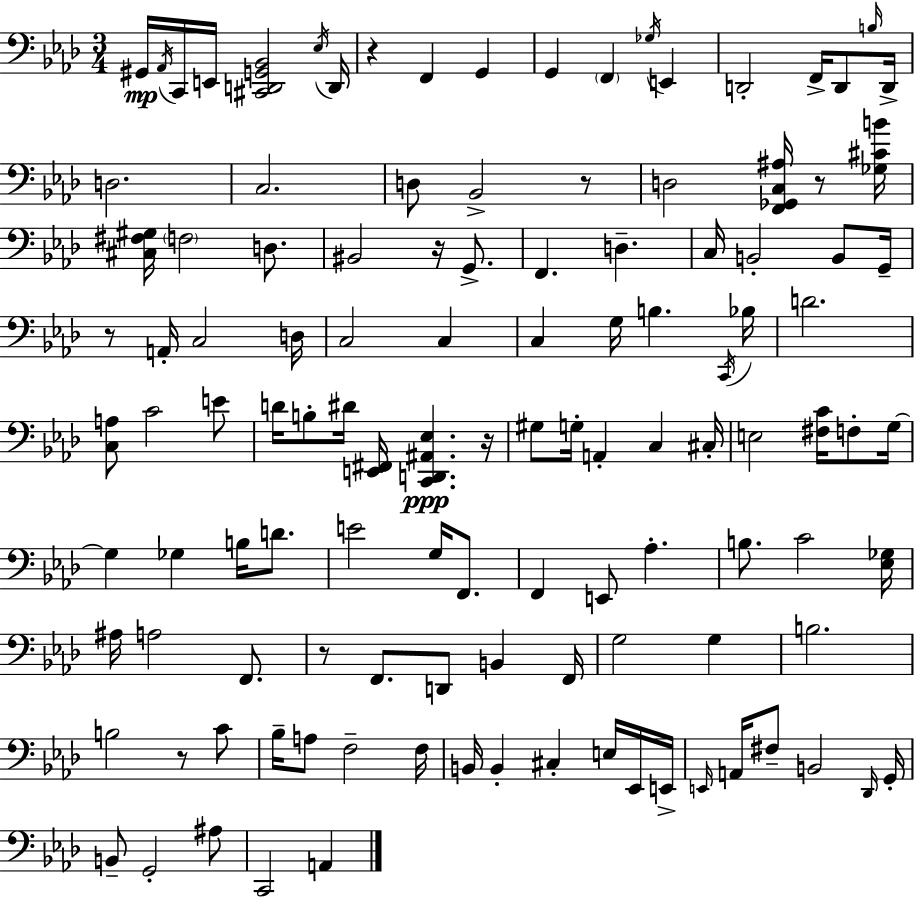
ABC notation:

X:1
T:
M:3/4
L:1/8
K:Fm clef=bass
!mp!^G,,/2 {/A,,/2} C,,/2 =E,,/2 [^C,,=D,,=G,,B,,]4 {/_E,/2} =D,,/2 | z2 F,,2 G,,2 | G,,2 F,,2 {/_G,/2} =E,,2 | .=D,,4 !accent!F,,/2 =D,, {=B,/2} !accent!=D,,/2 |
=D,6 | C,6 | =D, !accent!B,,4 z | =D,4 [F,,_G,,C,^A,]/2 z [_G,^C=B]/2 |
[^C,^F,^G,]/2 =F,4 =D,3/2 | ^B,,4 z/2 !accent!G,,3/2 | F,,3 !tenuto!=D,3 | C,/2 .=B,,4 =B,, !tenuto!G,,/2 |
z .=A,,/2 C,4 =D,/2 | C,4 C,2 | C,2 G,/2 =B,3 {/C,,/2} _B,/2 | =D6 |
[C,=A,] C4 =E | =D/2 .=B, ^D/2 [=E,,^F,,]/2 !ppp![C,,=D,,^A,,_E,]3 z/2 | ^G, .=G,/2 .=A,,2 C,2 .^C,/2 | =E,4 [^F,C]/2 .=F, G,/2- |
G,2 _G,2 =B,/2 =D3/2 | =E4 G,/2 F,,3/2 | F,,2 =E,, .A,3 | =B,3/2 C4 [E,_G,]/2 |
^A,/2 =A,4 F,,3/2 | z F,,3/2 =D,, =B,,2 F,,/2 | G,4 G,2 | =B,6 |
=B,4 z C | !tenuto!B,/2 =A, !tenuto!F,4 F,/2 | =B,,/2 .=B,,2 .^C,2 =E,/2 _E,,/2 !accent!=E,,/2 | {=E,,/2} =A,,/2 !tenuto!^F, =B,,4 {D,,/2} .G,,/2 |
!tenuto!=B,, .G,,4 ^A, | C,,4 =A,,2 |]